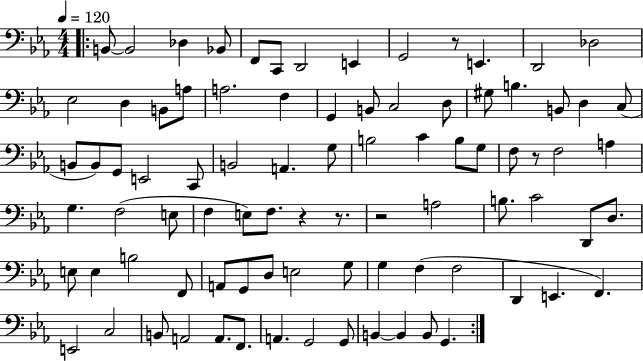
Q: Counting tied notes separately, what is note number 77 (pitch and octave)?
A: G2